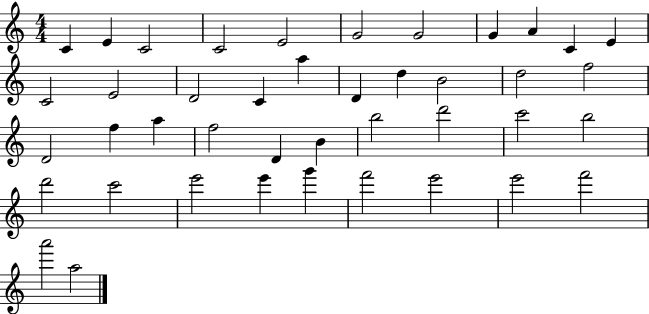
{
  \clef treble
  \numericTimeSignature
  \time 4/4
  \key c \major
  c'4 e'4 c'2 | c'2 e'2 | g'2 g'2 | g'4 a'4 c'4 e'4 | \break c'2 e'2 | d'2 c'4 a''4 | d'4 d''4 b'2 | d''2 f''2 | \break d'2 f''4 a''4 | f''2 d'4 b'4 | b''2 d'''2 | c'''2 b''2 | \break d'''2 c'''2 | e'''2 e'''4 g'''4 | f'''2 e'''2 | e'''2 f'''2 | \break a'''2 a''2 | \bar "|."
}